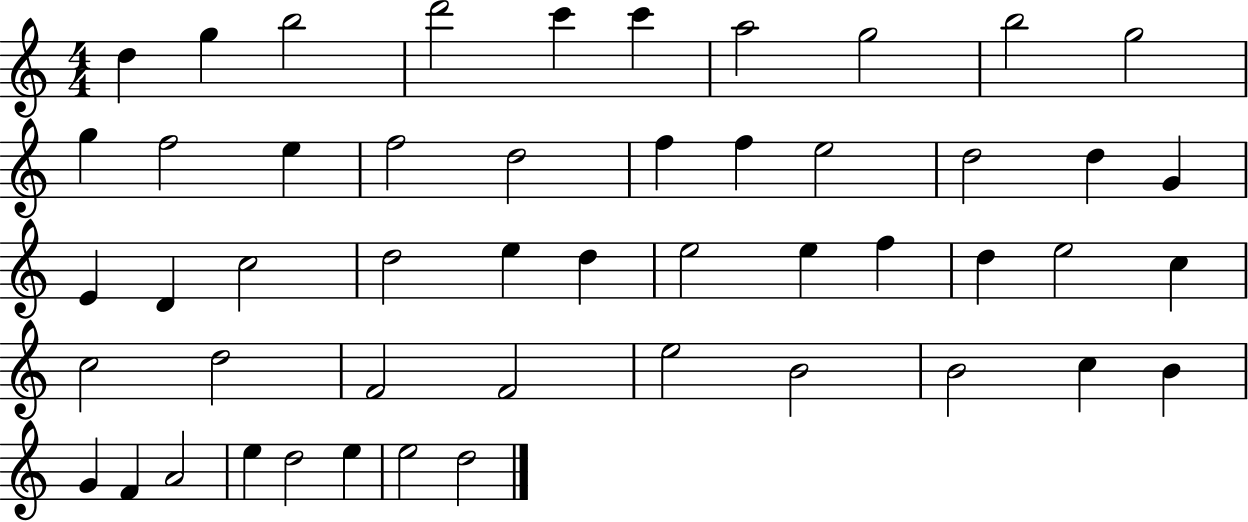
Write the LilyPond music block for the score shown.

{
  \clef treble
  \numericTimeSignature
  \time 4/4
  \key c \major
  d''4 g''4 b''2 | d'''2 c'''4 c'''4 | a''2 g''2 | b''2 g''2 | \break g''4 f''2 e''4 | f''2 d''2 | f''4 f''4 e''2 | d''2 d''4 g'4 | \break e'4 d'4 c''2 | d''2 e''4 d''4 | e''2 e''4 f''4 | d''4 e''2 c''4 | \break c''2 d''2 | f'2 f'2 | e''2 b'2 | b'2 c''4 b'4 | \break g'4 f'4 a'2 | e''4 d''2 e''4 | e''2 d''2 | \bar "|."
}